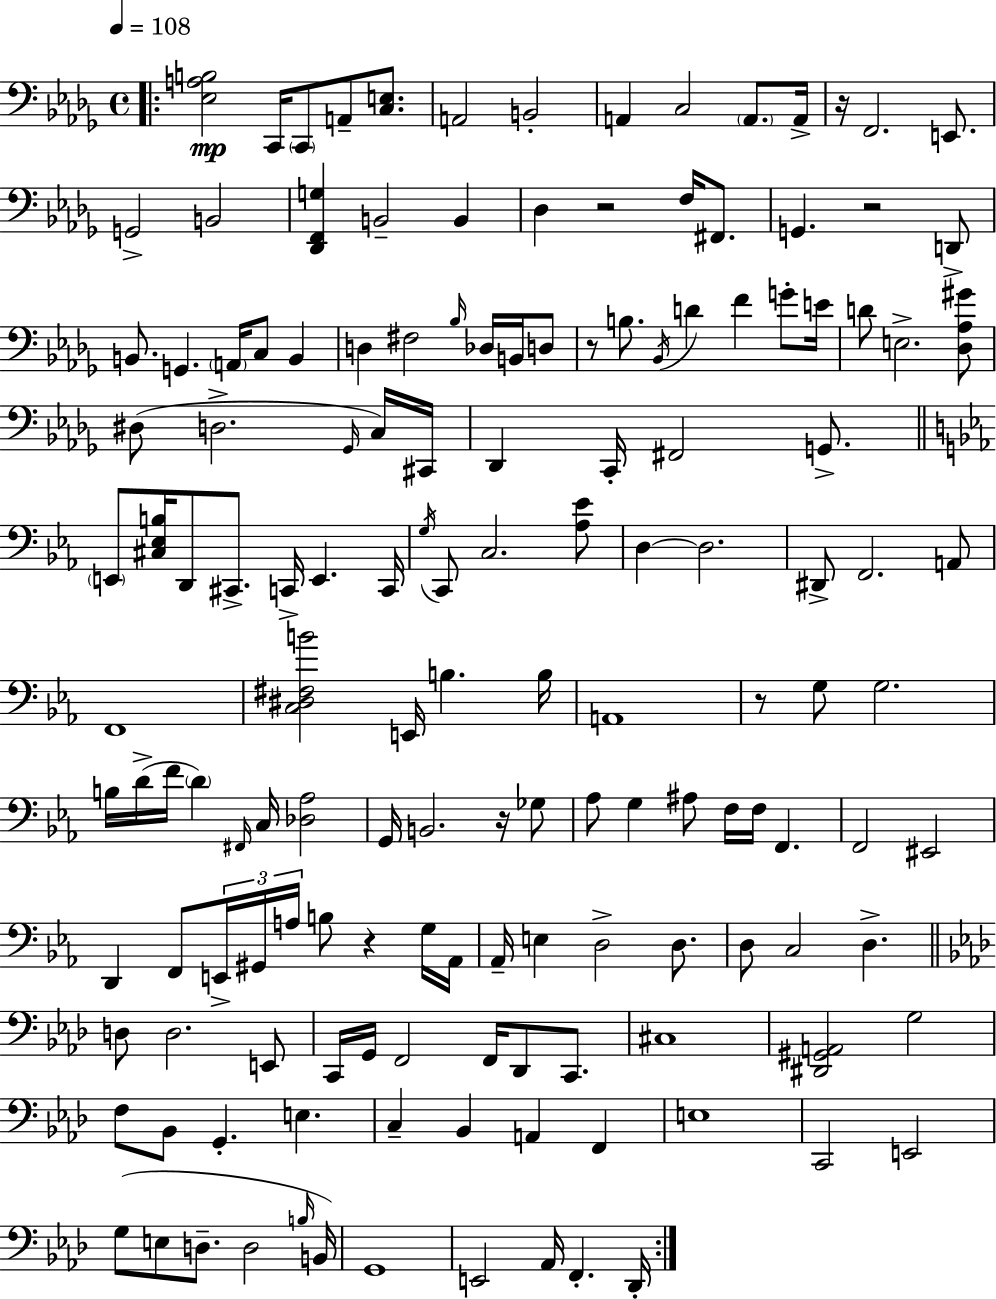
X:1
T:
M:C
L:1/8
Q:1/4=108
K:Bbm clef=bass
|: !mp![E,=A,=B,]4 C,,/2 C,, !tenuto!=A,, [C,=E,]3/2 | =A,,4 .=B,,4 | =A,,2 C,4 =A,,3/2 !accent!=A,,/2 | z/2 F,,6 =E,,3/2 |
!accent!=G,,4 =B,,4 | [D,,F,,=G,]2 !tenuto!=B,,4 =B,,2 | D,2 z4 F,/2 ^F,,3/2 | =G,,3 z4 !accent!=D,, |
=B,,3/2 =G,,3 =A,,/2 C, =B,,2 | =D,2 ^F,4 {B,/2} _D,/2 =B,,/2 =D, | z =B,3/2 {/_B,,/2} =D2 F2 .=G =E/2 | =D !accent!=E,6 [_D,A,^G] |
(^D, !accent!=D,6 {G,,/2} C,/2) ^C,,/2 | D,,2 .C,,/2 ^F,,4 !accent!=G,,3/2 ||
K:Eb clef=bass
=E,, [^C,_E,=B,]/2 D,, !accent!^C,,3/2 !accent!=C,,/2 =E,,3 =C,,/2 | {/G,/2} C,, C,6 [A,E] | D,2- D,6 | !accent!^D,, F,,6 =A,, |
F,,8 | [C,^D,^F,=B]4 =E,,/2 =B,3 =B,/2 | =A,,8 | z G, G,6 |
=B,/2 (!accent!D/2 F/2 D2) {^F,,/2} C,/2 [_D,A,]4 | G,,/2 =B,,6 z/2 _G, | A, G,2 ^A, F,/2 F,/2 F,,3 | F,,4 ^E,,4 |
D,,2 F,, (3!accent!=E,,/2 ^G,,/2 =A,/2 =B, z2 =G,/2 _A,,/2 | !tenuto!A,,/2 =E,2 !accent!D,4 D,3/2 | D, C,4 !accent!D,3 ||
K:Fm clef=bass
=D, =D,6 =E,, | C,,/2 G,,/2 F,,4 F,,/2 D,, C,,3/2 | ^C,8 | [^D,,^G,,=A,,]4 =G,4 |
F, B,, .G,,3 =E,3 | !tenuto!C,2 B,,2 =A,,2 F,,2 | =E,8 | C,,4 =E,,4 |
(G, =E, !tenuto!=D,3/2 =D,4 {=B,/2} =B,,/2) | G,,8 | =E,,4 A,,/2 .F,,3 .D,,/2 :|